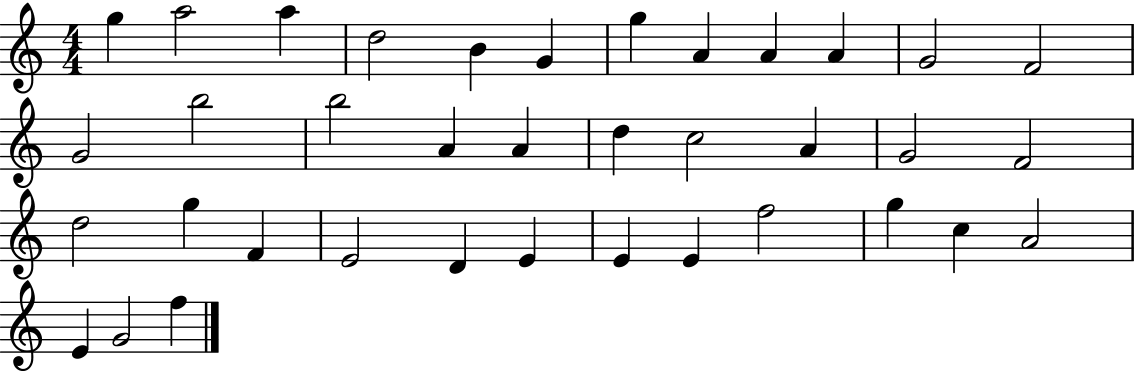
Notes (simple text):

G5/q A5/h A5/q D5/h B4/q G4/q G5/q A4/q A4/q A4/q G4/h F4/h G4/h B5/h B5/h A4/q A4/q D5/q C5/h A4/q G4/h F4/h D5/h G5/q F4/q E4/h D4/q E4/q E4/q E4/q F5/h G5/q C5/q A4/h E4/q G4/h F5/q